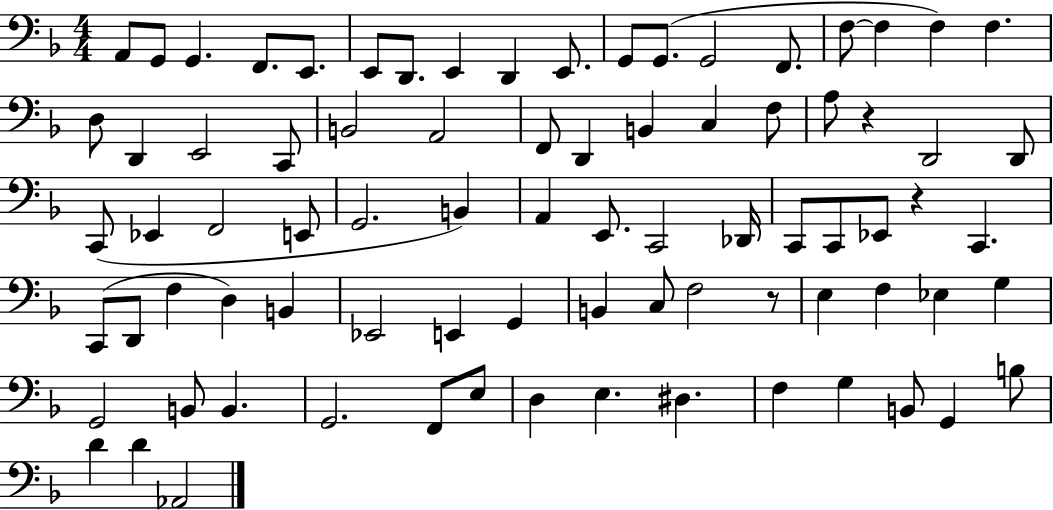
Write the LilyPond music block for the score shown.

{
  \clef bass
  \numericTimeSignature
  \time 4/4
  \key f \major
  a,8 g,8 g,4. f,8. e,8. | e,8 d,8. e,4 d,4 e,8. | g,8 g,8.( g,2 f,8. | f8~ f4 f4) f4. | \break d8 d,4 e,2 c,8 | b,2 a,2 | f,8 d,4 b,4 c4 f8 | a8 r4 d,2 d,8 | \break c,8( ees,4 f,2 e,8 | g,2. b,4) | a,4 e,8. c,2 des,16 | c,8 c,8 ees,8 r4 c,4. | \break c,8( d,8 f4 d4) b,4 | ees,2 e,4 g,4 | b,4 c8 f2 r8 | e4 f4 ees4 g4 | \break g,2 b,8 b,4. | g,2. f,8 e8 | d4 e4. dis4. | f4 g4 b,8 g,4 b8 | \break d'4 d'4 aes,2 | \bar "|."
}